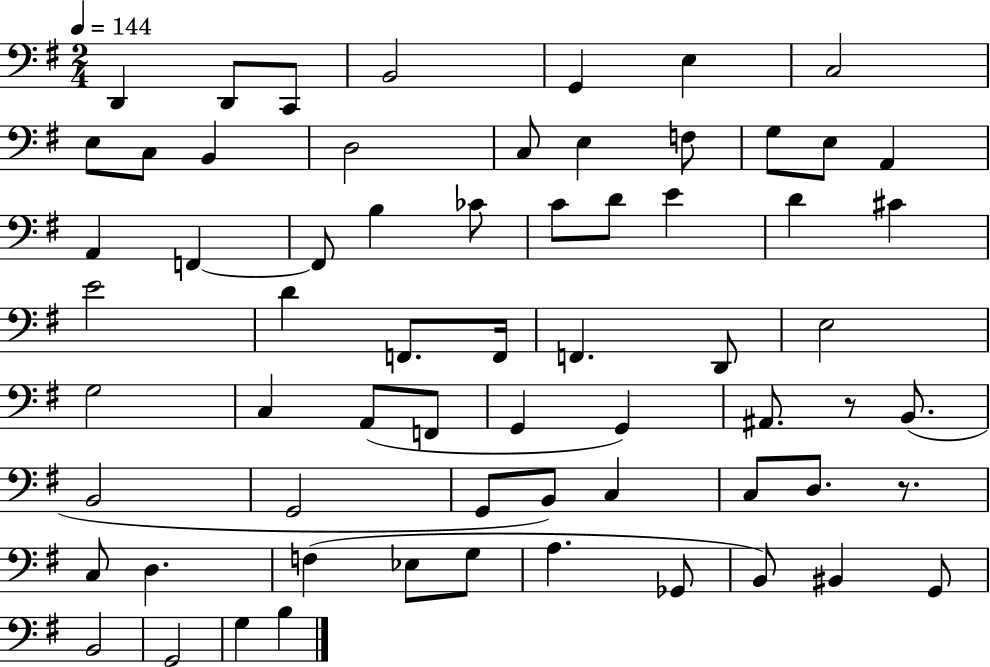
{
  \clef bass
  \numericTimeSignature
  \time 2/4
  \key g \major
  \tempo 4 = 144
  d,4 d,8 c,8 | b,2 | g,4 e4 | c2 | \break e8 c8 b,4 | d2 | c8 e4 f8 | g8 e8 a,4 | \break a,4 f,4~ | f,8 b4 ces'8 | c'8 d'8 e'4 | d'4 cis'4 | \break e'2 | d'4 f,8. f,16 | f,4. d,8 | e2 | \break g2 | c4 a,8( f,8 | g,4 g,4) | ais,8. r8 b,8.( | \break b,2 | g,2 | g,8 b,8) c4 | c8 d8. r8. | \break c8 d4. | f4( ees8 g8 | a4. ges,8 | b,8) bis,4 g,8 | \break b,2 | g,2 | g4 b4 | \bar "|."
}